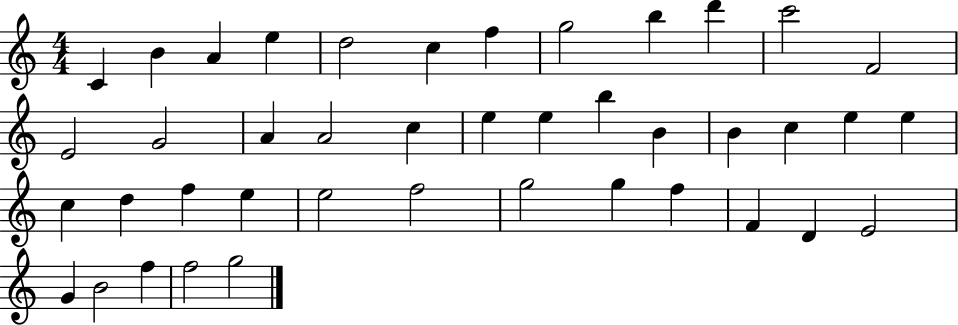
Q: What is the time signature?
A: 4/4